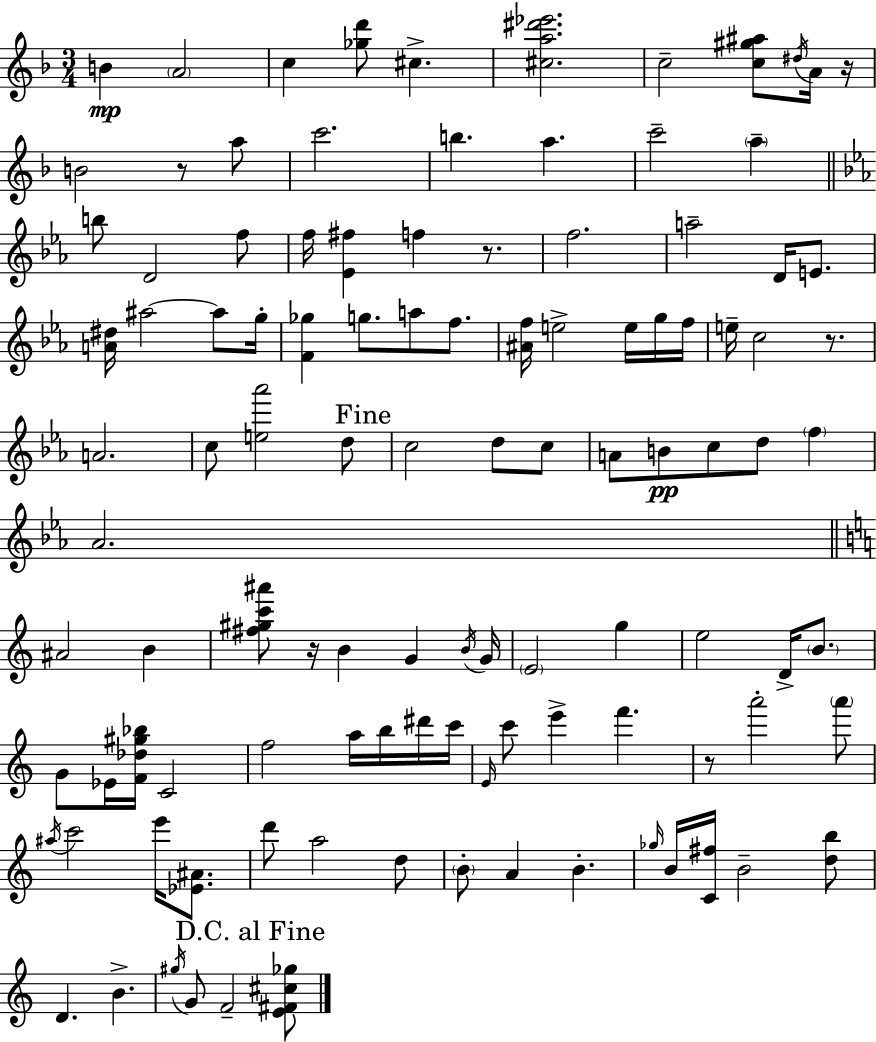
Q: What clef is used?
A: treble